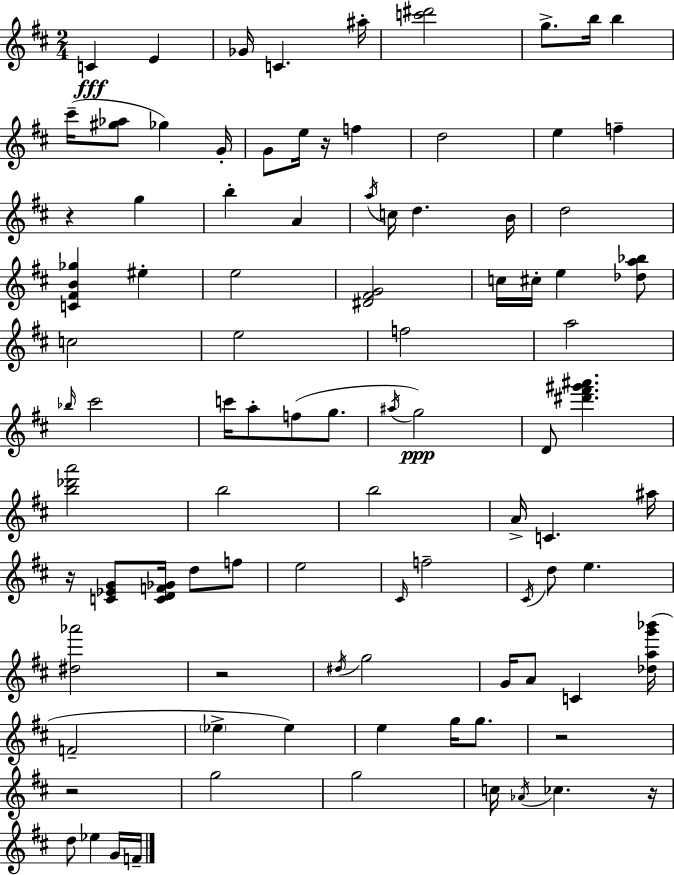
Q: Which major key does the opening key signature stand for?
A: D major